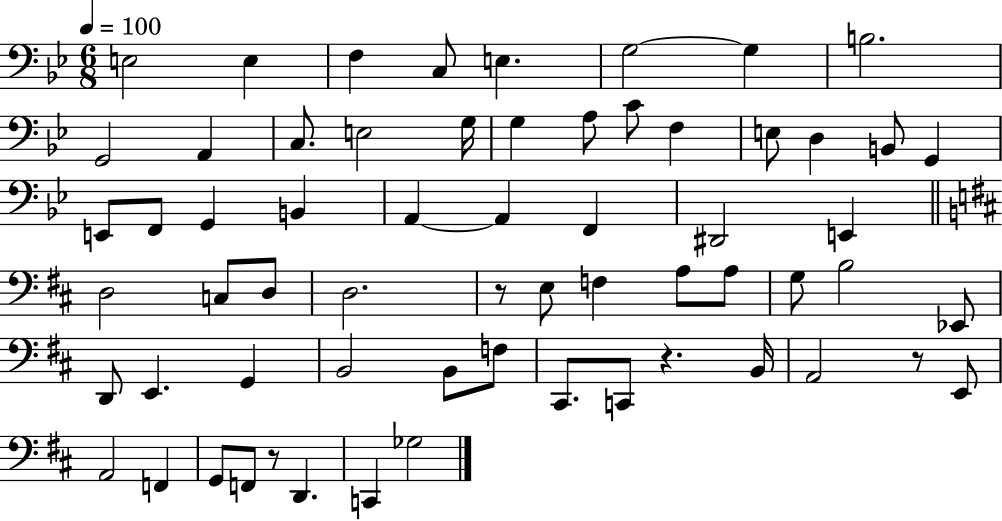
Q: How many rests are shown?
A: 4